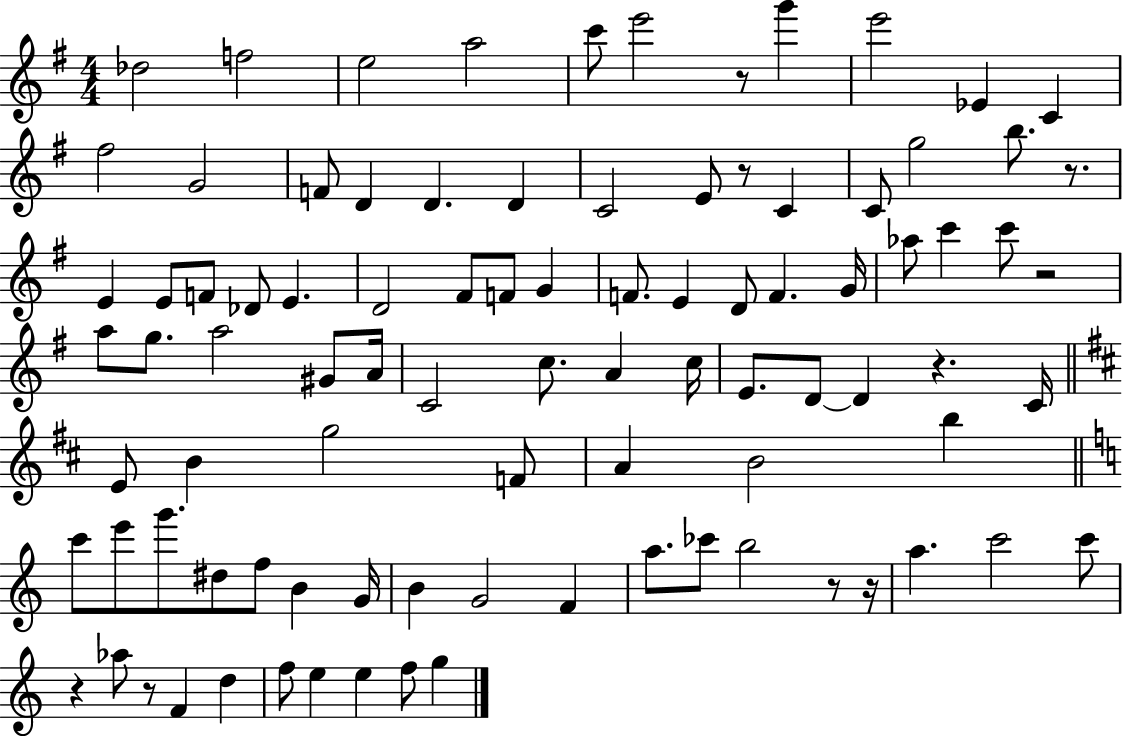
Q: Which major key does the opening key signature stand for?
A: G major